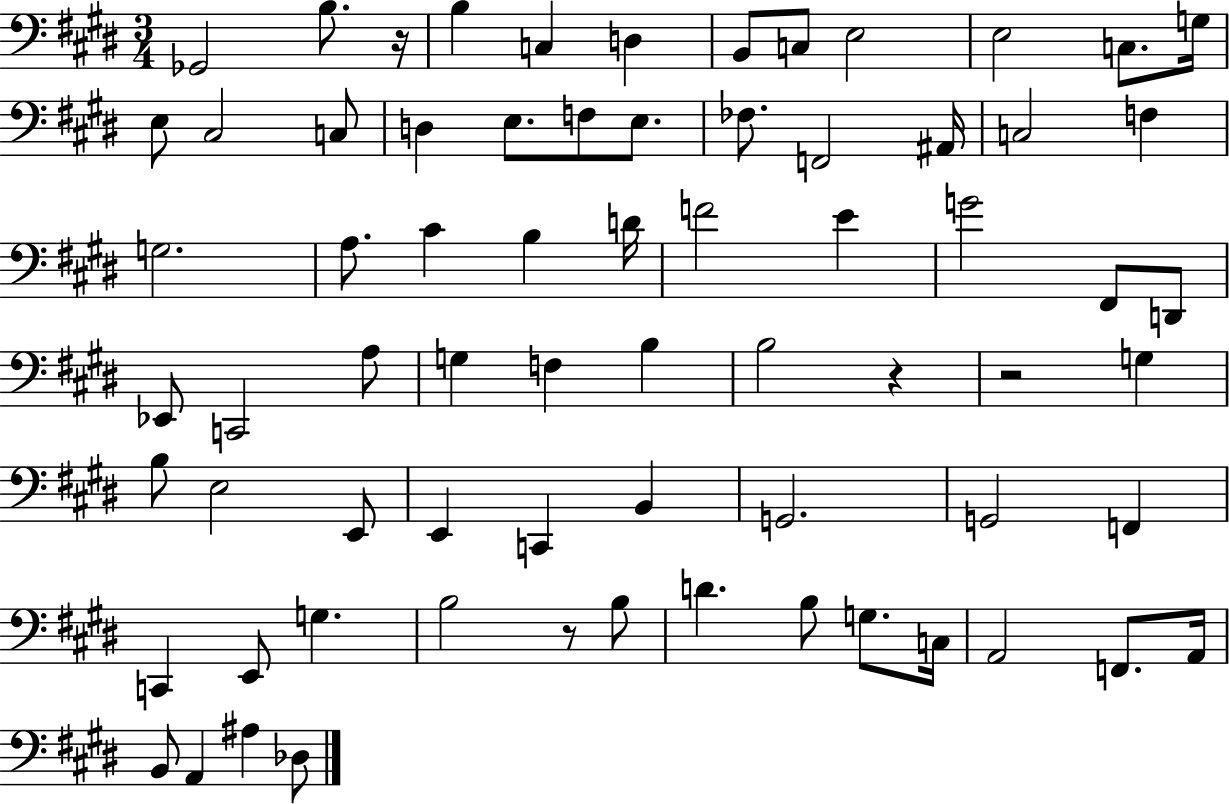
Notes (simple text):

Gb2/h B3/e. R/s B3/q C3/q D3/q B2/e C3/e E3/h E3/h C3/e. G3/s E3/e C#3/h C3/e D3/q E3/e. F3/e E3/e. Fb3/e. F2/h A#2/s C3/h F3/q G3/h. A3/e. C#4/q B3/q D4/s F4/h E4/q G4/h F#2/e D2/e Eb2/e C2/h A3/e G3/q F3/q B3/q B3/h R/q R/h G3/q B3/e E3/h E2/e E2/q C2/q B2/q G2/h. G2/h F2/q C2/q E2/e G3/q. B3/h R/e B3/e D4/q. B3/e G3/e. C3/s A2/h F2/e. A2/s B2/e A2/q A#3/q Db3/e